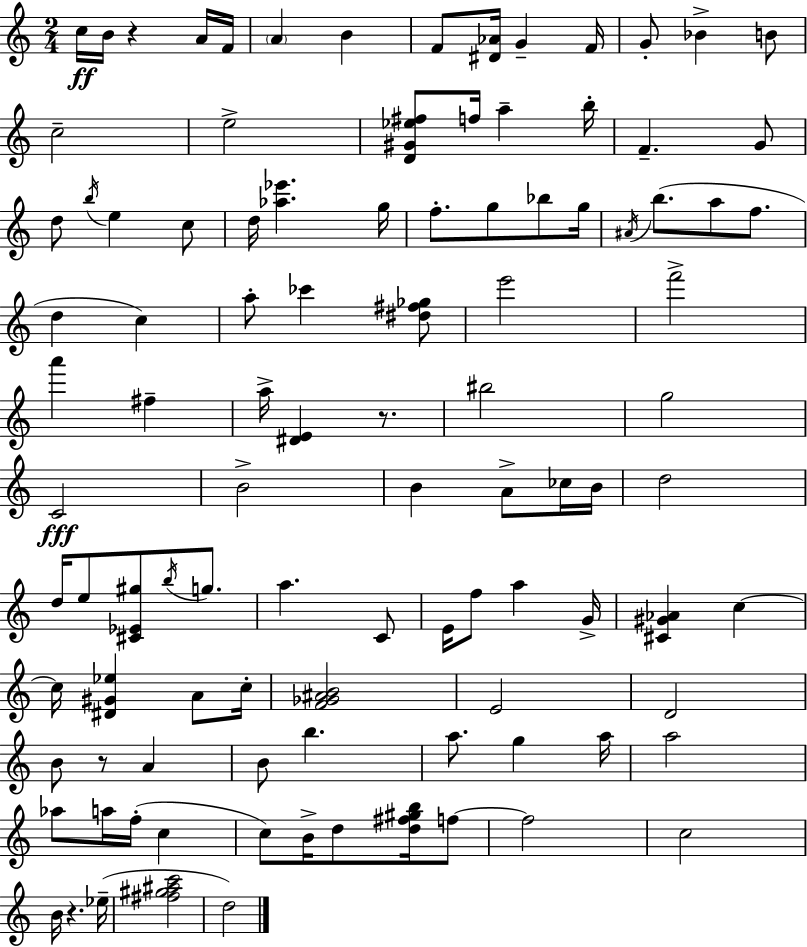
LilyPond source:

{
  \clef treble
  \numericTimeSignature
  \time 2/4
  \key a \minor
  c''16\ff b'16 r4 a'16 f'16 | \parenthesize a'4 b'4 | f'8 <dis' aes'>16 g'4-- f'16 | g'8-. bes'4-> b'8 | \break c''2-- | e''2-> | <d' gis' ees'' fis''>8 f''16 a''4-- b''16-. | f'4.-- g'8 | \break d''8 \acciaccatura { b''16 } e''4 c''8 | d''16 <aes'' ees'''>4. g''16 | f''8.-. g''8 bes''8 g''16 | \acciaccatura { ais'16 }( b''8. a''8 f''8. | \break d''4 c''4) | a''8-. ces'''4 <dis'' fis'' ges''>8 | e'''2 | f'''2-> | \break a'''4 fis''4-- | a''16-> <dis' e'>4 r8. | bis''2 | g''2 | \break c'2\fff | b'2-> | b'4 a'8-> ces''16 b'16 | d''2 | \break d''16 e''8 <cis' ees' gis''>8 \acciaccatura { b''16 } g''8. | a''4. c'8 | e'16 f''8 a''4 g'16-> | <cis' gis' aes'>4 c''4~ | \break c''16 <dis' gis' ees''>4 a'8 c''16-. | <f' ges' ais' b'>2 | e'2 | d'2 | \break b'8 r8 a'4 | b'8 b''4. | a''8. g''4 a''16 | a''2 | \break aes''8 a''16 f''16-.( c''4 | c''8) b'16-> d''8 <d'' fis'' gis'' b''>16 f''8~ | f''2 | c''2 | \break b'16 r4. ees''16--( | <fis'' gis'' ais'' c'''>2 | d''2) | \bar "|."
}